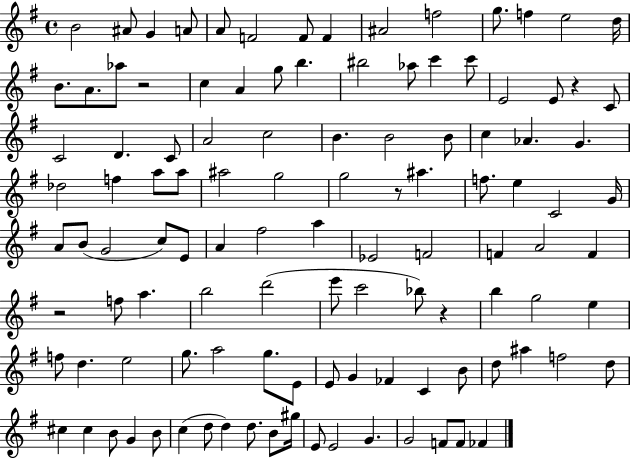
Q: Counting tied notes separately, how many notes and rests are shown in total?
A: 113